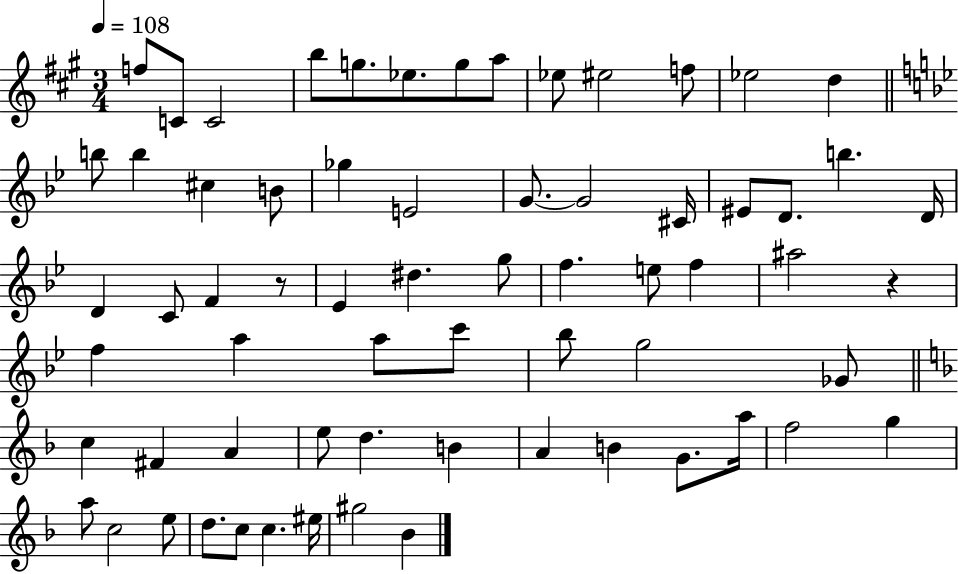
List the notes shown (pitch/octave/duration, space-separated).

F5/e C4/e C4/h B5/e G5/e. Eb5/e. G5/e A5/e Eb5/e E#5/h F5/e Eb5/h D5/q B5/e B5/q C#5/q B4/e Gb5/q E4/h G4/e. G4/h C#4/s E#4/e D4/e. B5/q. D4/s D4/q C4/e F4/q R/e Eb4/q D#5/q. G5/e F5/q. E5/e F5/q A#5/h R/q F5/q A5/q A5/e C6/e Bb5/e G5/h Gb4/e C5/q F#4/q A4/q E5/e D5/q. B4/q A4/q B4/q G4/e. A5/s F5/h G5/q A5/e C5/h E5/e D5/e. C5/e C5/q. E#5/s G#5/h Bb4/q